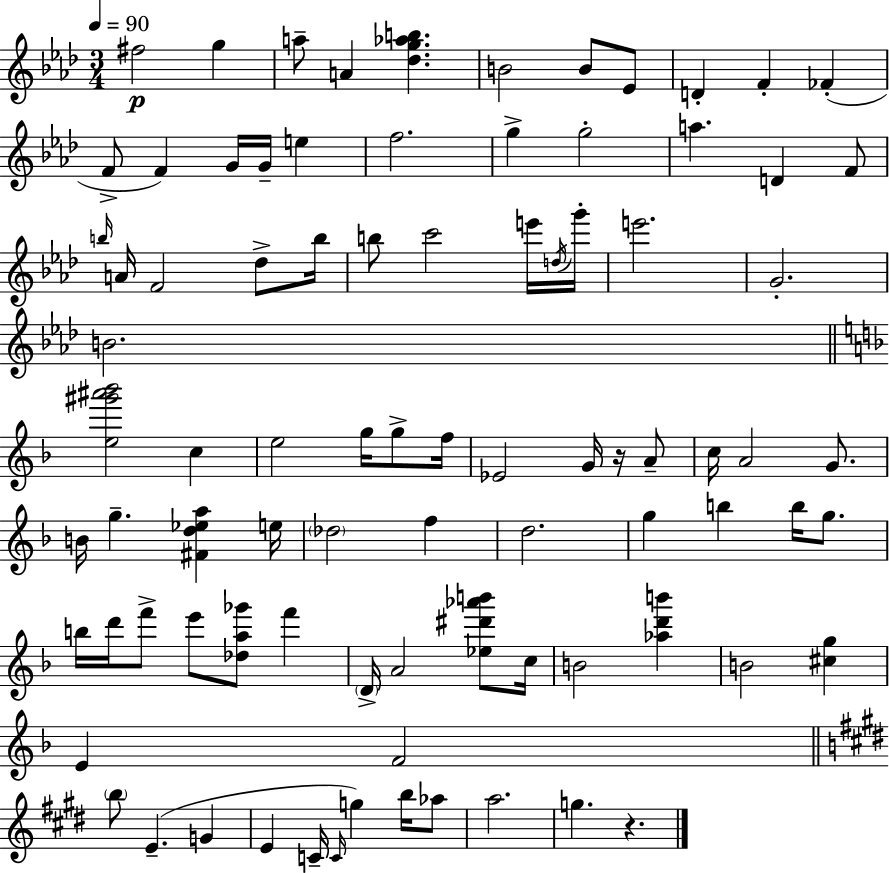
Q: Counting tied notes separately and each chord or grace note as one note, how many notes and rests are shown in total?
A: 87